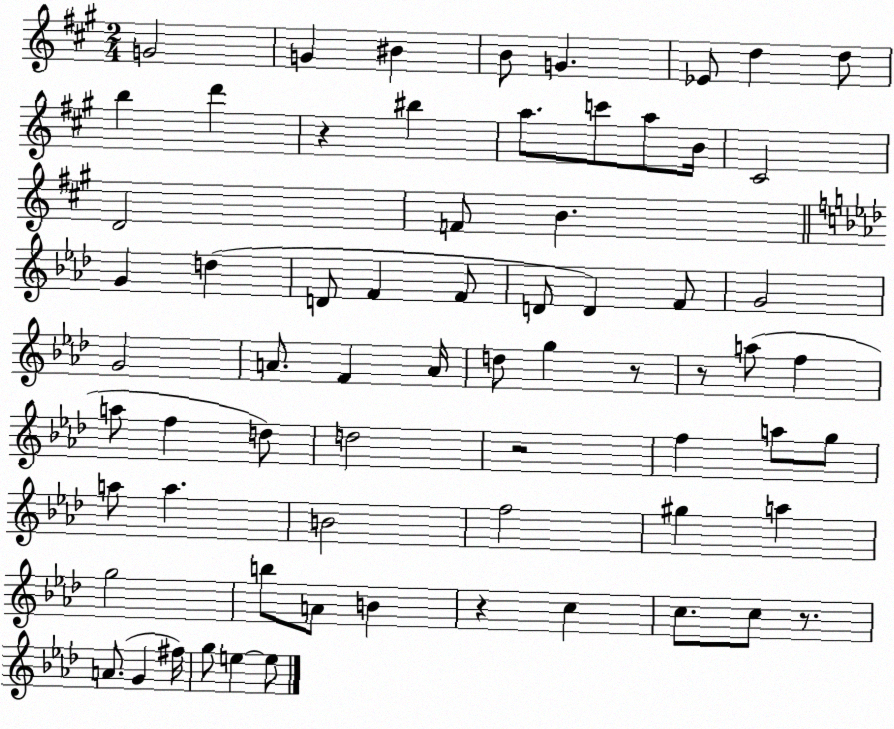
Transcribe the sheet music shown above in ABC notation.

X:1
T:
M:2/4
L:1/8
K:A
=G4 | =G2 ^B2 | B =G3 | _E d2 d |
b2 d'2 | z2 ^b2 | a3/2 =c' a B/2 | C4 |
D4 | =F B3 ||
K:Ab
G2 (=d2 | =D F2 F | =D =D2) F | G4 |
G4 | =A3/2 F2 =A/2 | =d g2 z | z (=a f2 |
=a f2 =d) | =d4 | z4 | f2 =a g |
=a =a3 | =B4 | f4 | ^g2 =a2 |
g4 | =b =A =B2 | z2 c2 | c3/2 c z3/2 |
(=A3/2 G2 ^f/2) | g =e2- =e |]